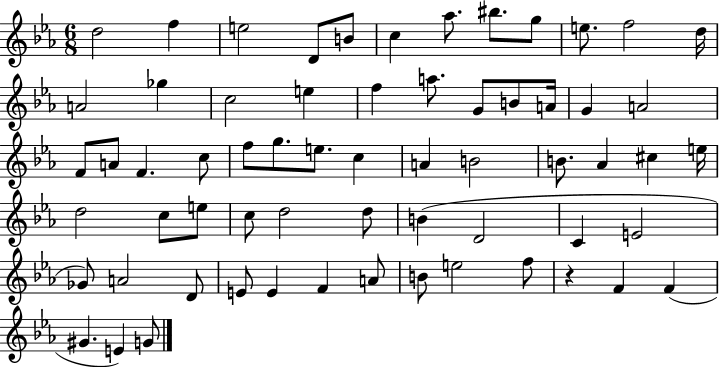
D5/h F5/q E5/h D4/e B4/e C5/q Ab5/e. B#5/e. G5/e E5/e. F5/h D5/s A4/h Gb5/q C5/h E5/q F5/q A5/e. G4/e B4/e A4/s G4/q A4/h F4/e A4/e F4/q. C5/e F5/e G5/e. E5/e. C5/q A4/q B4/h B4/e. Ab4/q C#5/q E5/s D5/h C5/e E5/e C5/e D5/h D5/e B4/q D4/h C4/q E4/h Gb4/e A4/h D4/e E4/e E4/q F4/q A4/e B4/e E5/h F5/e R/q F4/q F4/q G#4/q. E4/q G4/e